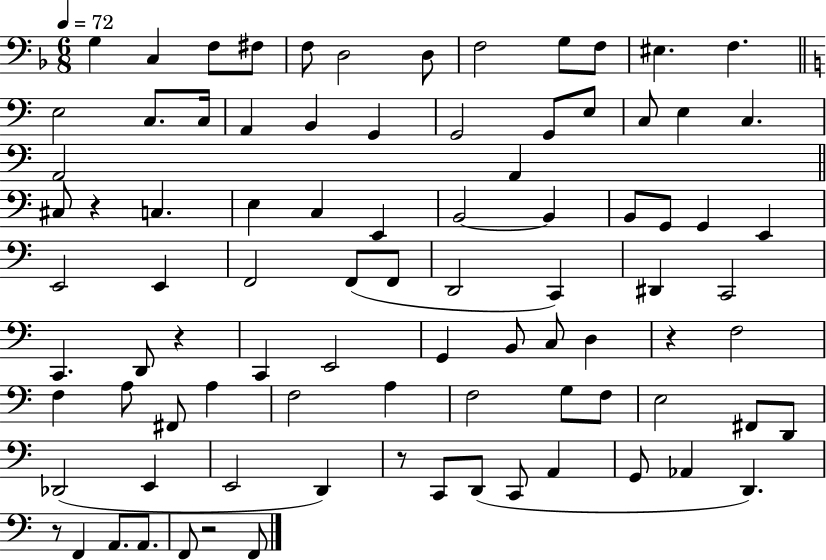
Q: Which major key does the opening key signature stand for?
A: F major